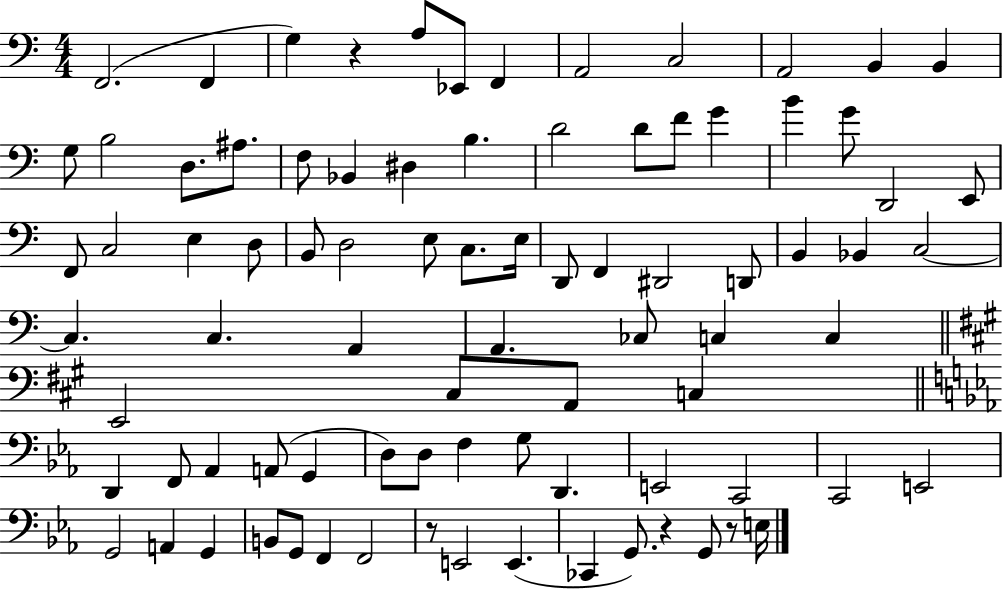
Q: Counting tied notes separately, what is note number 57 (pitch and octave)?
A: Ab2